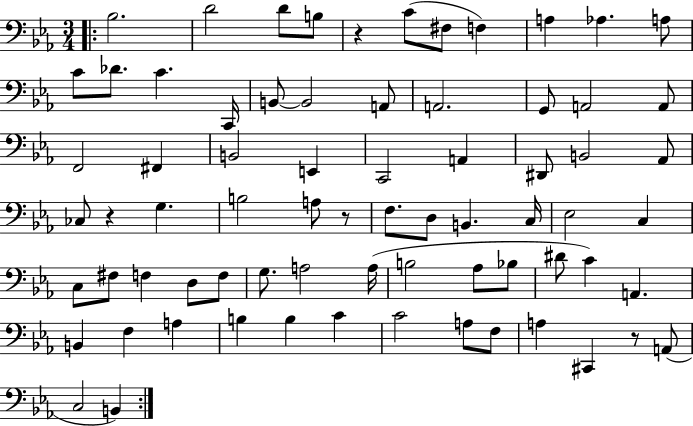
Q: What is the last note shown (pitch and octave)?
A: B2